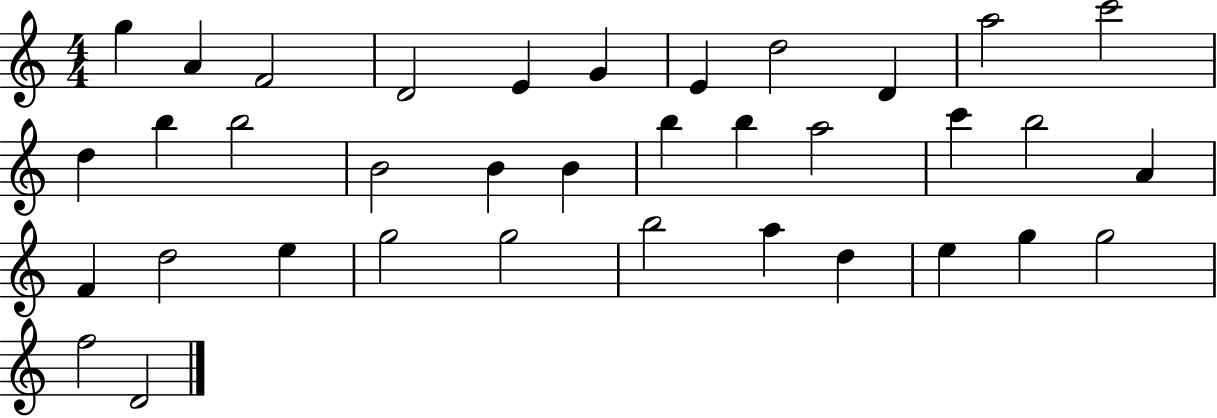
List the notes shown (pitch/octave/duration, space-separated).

G5/q A4/q F4/h D4/h E4/q G4/q E4/q D5/h D4/q A5/h C6/h D5/q B5/q B5/h B4/h B4/q B4/q B5/q B5/q A5/h C6/q B5/h A4/q F4/q D5/h E5/q G5/h G5/h B5/h A5/q D5/q E5/q G5/q G5/h F5/h D4/h